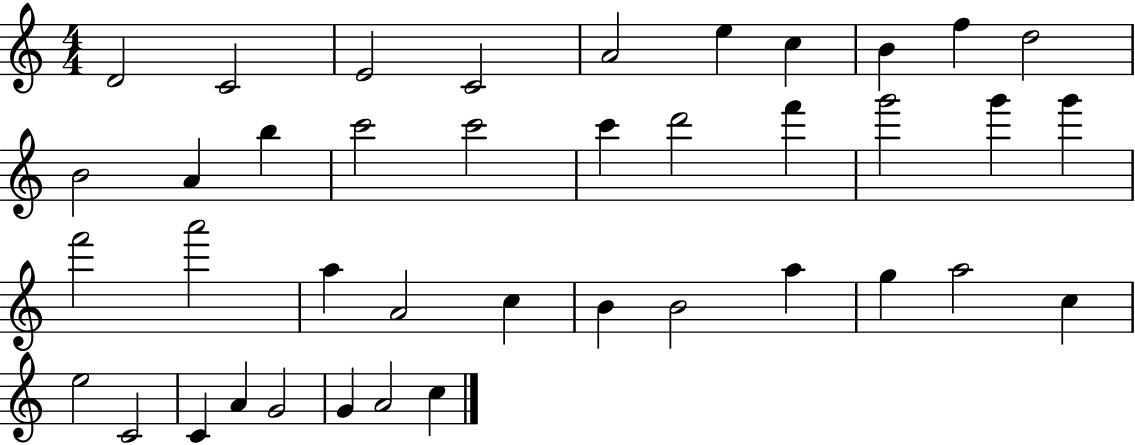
X:1
T:
M:4/4
L:1/8
K:C
D4 C4 | E4 C4 | A4 e2 c2 | B2 f2 d4 |
B4 A2 b2 | c'4 c'4 | c'2 d'4 f'2 | g'4 g'2 g'2 |
f'4 a'4 | a2 A4 c2 | B2 B4 a2 | g2 a4 c2 |
e4 C4 | C2 A2 G4 | G2 A4 c2 |]